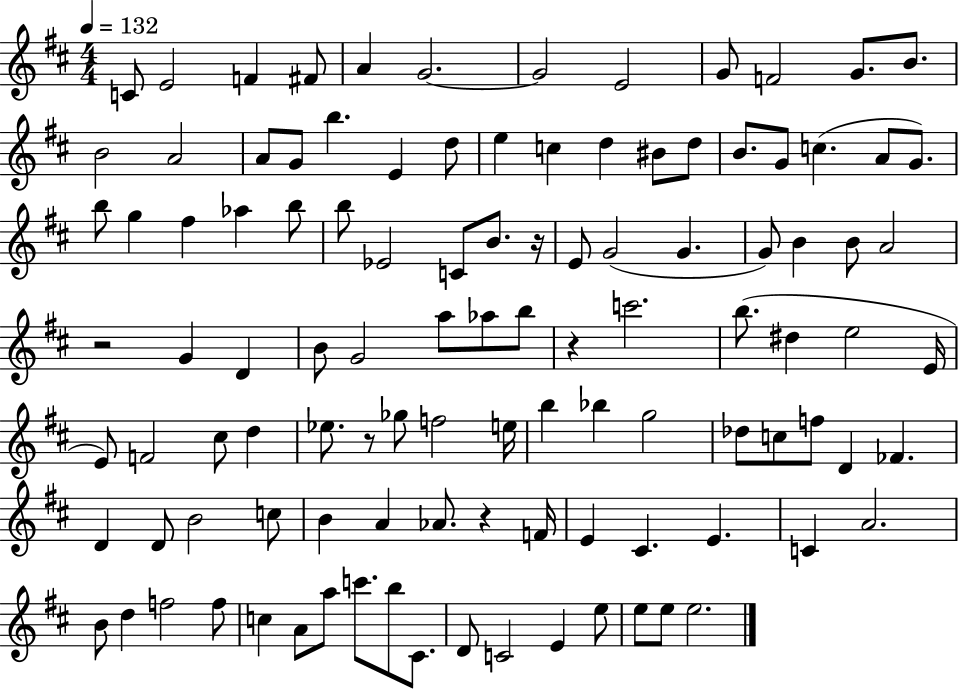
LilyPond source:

{
  \clef treble
  \numericTimeSignature
  \time 4/4
  \key d \major
  \tempo 4 = 132
  c'8 e'2 f'4 fis'8 | a'4 g'2.~ | g'2 e'2 | g'8 f'2 g'8. b'8. | \break b'2 a'2 | a'8 g'8 b''4. e'4 d''8 | e''4 c''4 d''4 bis'8 d''8 | b'8. g'8 c''4.( a'8 g'8.) | \break b''8 g''4 fis''4 aes''4 b''8 | b''8 ees'2 c'8 b'8. r16 | e'8 g'2( g'4. | g'8) b'4 b'8 a'2 | \break r2 g'4 d'4 | b'8 g'2 a''8 aes''8 b''8 | r4 c'''2. | b''8.( dis''4 e''2 e'16 | \break e'8) f'2 cis''8 d''4 | ees''8. r8 ges''8 f''2 e''16 | b''4 bes''4 g''2 | des''8 c''8 f''8 d'4 fes'4. | \break d'4 d'8 b'2 c''8 | b'4 a'4 aes'8. r4 f'16 | e'4 cis'4. e'4. | c'4 a'2. | \break b'8 d''4 f''2 f''8 | c''4 a'8 a''8 c'''8. b''8 cis'8. | d'8 c'2 e'4 e''8 | e''8 e''8 e''2. | \break \bar "|."
}